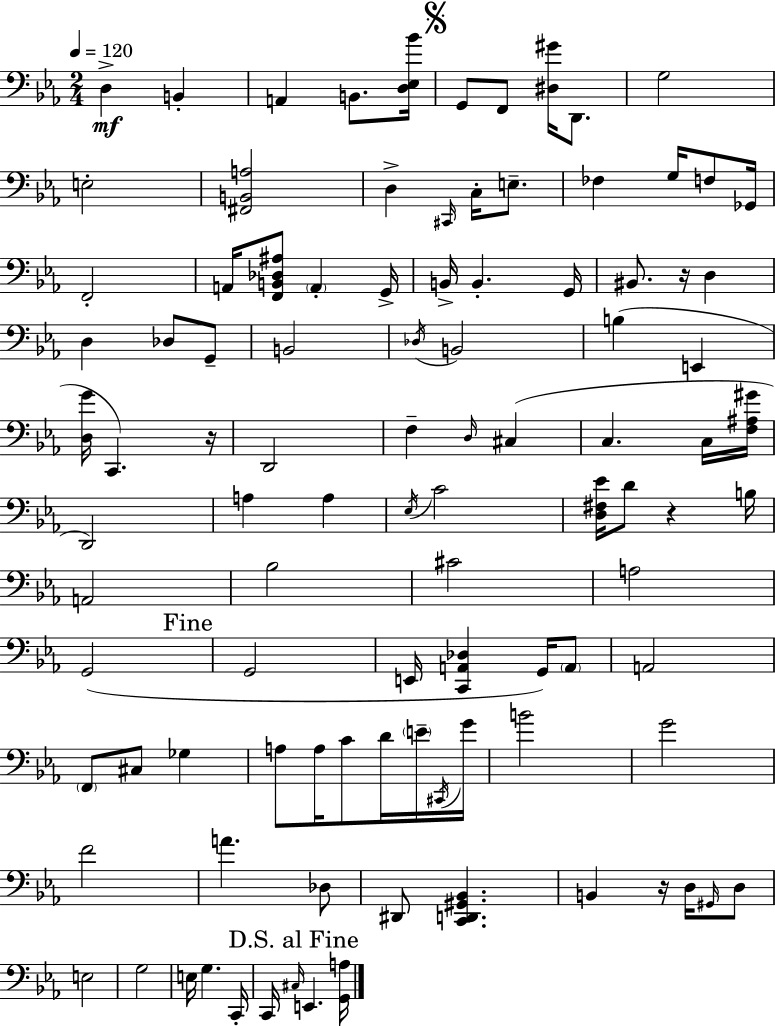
{
  \clef bass
  \numericTimeSignature
  \time 2/4
  \key c \minor
  \tempo 4 = 120
  d4->\mf b,4-. | a,4 b,8. <d ees bes'>16 | \mark \markup { \musicglyph "scripts.segno" } g,8 f,8 <dis gis'>16 d,8. | g2 | \break e2-. | <fis, b, a>2 | d4-> \grace { cis,16 } c16-. e8.-- | fes4 g16 f8 ges,16 | \break f,2-. | a,16 <f, b, des ais>8 \parenthesize a,4-. g,16-> | b,16-> b,4.-. g,16 | bis,8. r16 d4 | \break d4 des8 g,8-- | b,2 | \acciaccatura { des16 } b,2 | b4( e,4 | \break <d g'>16 c,4.) r16 | d,2 | f4-- \grace { d16 }( cis4 | c4. c16 <f ais gis'>16 | \break d,2) | a4 a4 | \acciaccatura { ees16 } c'2 | <d fis ees'>16 d'8 r4 b16 | \break a,2 | bes2 | cis'2 | a2 | \break g,2( | \once \override Score.RehearsalMark.break-visibility = #begin-of-line-invisible \once \override Score.RehearsalMark.self-alignment-X = #RIGHT \mark "Fine" g,2 | e,16 <c, a, des>4 g,16) \parenthesize a,8 | a,2 | \break \parenthesize f,8 cis8 ges4 | a8 a16 c'8 d'16 \parenthesize e'16-- \acciaccatura { cis,16 } g'16 | b'2 | g'2 | \break f'2 | a'4. des8 | dis,8 <c, d, gis, bes,>4. | b,4 r16 d16 \grace { gis,16 } d8 | \break e2 | g2 | e16 g4. c,16-. | c,16 \grace { cis16 } e,4. <g, a>16 | \break \once \override Score.RehearsalMark.break-visibility = #begin-of-line-invisible \once \override Score.RehearsalMark.self-alignment-X = #RIGHT \mark "D.S. al Fine" \bar "|."
}